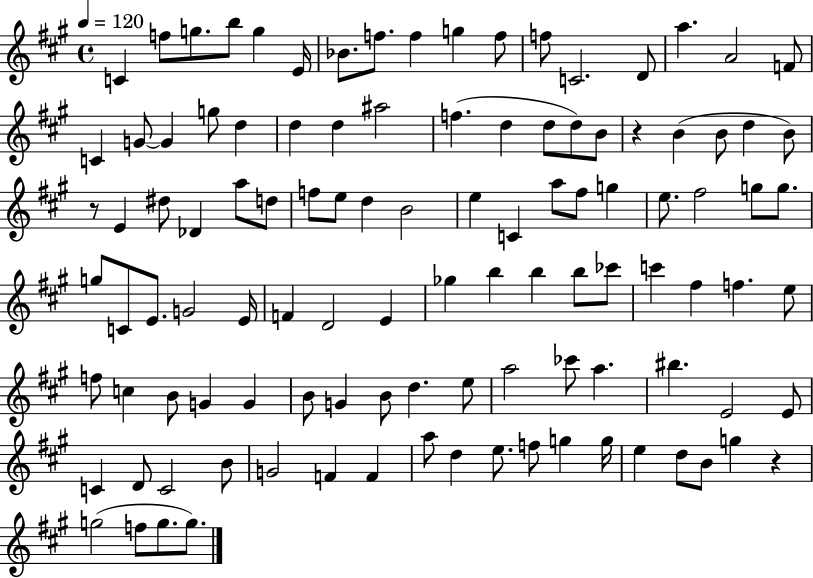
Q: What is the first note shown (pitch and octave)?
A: C4